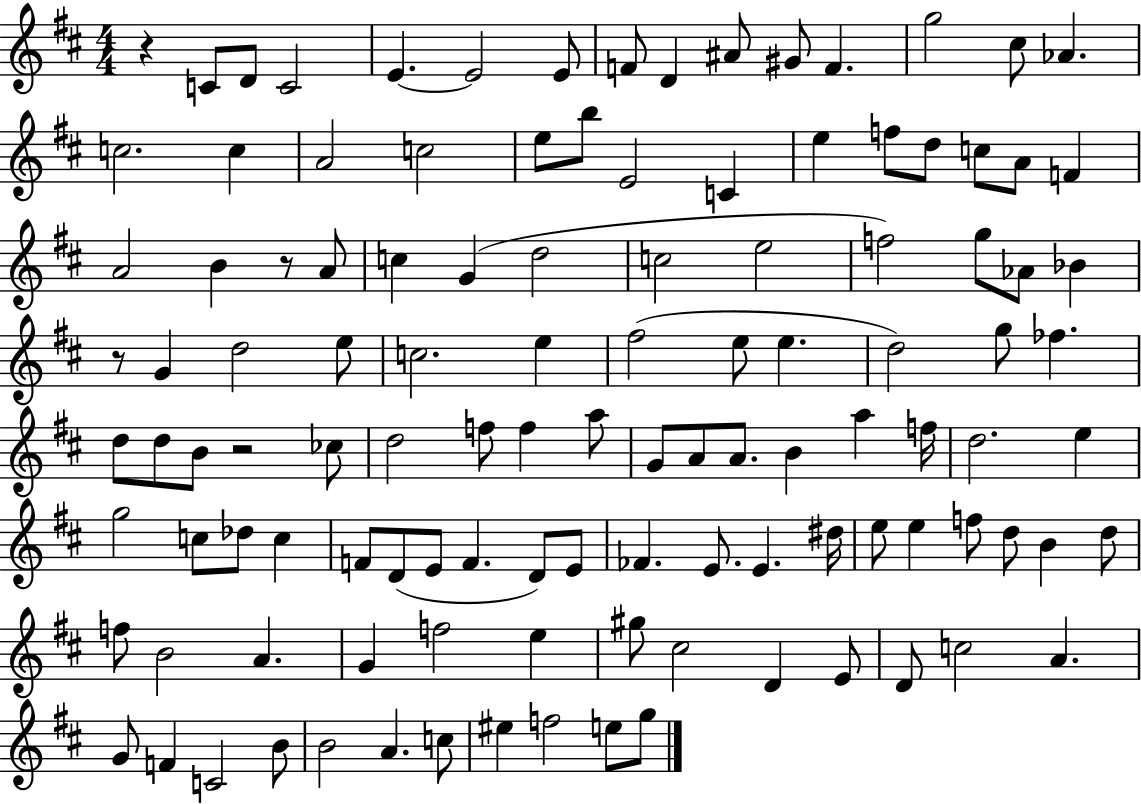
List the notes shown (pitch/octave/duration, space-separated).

R/q C4/e D4/e C4/h E4/q. E4/h E4/e F4/e D4/q A#4/e G#4/e F4/q. G5/h C#5/e Ab4/q. C5/h. C5/q A4/h C5/h E5/e B5/e E4/h C4/q E5/q F5/e D5/e C5/e A4/e F4/q A4/h B4/q R/e A4/e C5/q G4/q D5/h C5/h E5/h F5/h G5/e Ab4/e Bb4/q R/e G4/q D5/h E5/e C5/h. E5/q F#5/h E5/e E5/q. D5/h G5/e Fb5/q. D5/e D5/e B4/e R/h Cb5/e D5/h F5/e F5/q A5/e G4/e A4/e A4/e. B4/q A5/q F5/s D5/h. E5/q G5/h C5/e Db5/e C5/q F4/e D4/e E4/e F4/q. D4/e E4/e Fb4/q. E4/e. E4/q. D#5/s E5/e E5/q F5/e D5/e B4/q D5/e F5/e B4/h A4/q. G4/q F5/h E5/q G#5/e C#5/h D4/q E4/e D4/e C5/h A4/q. G4/e F4/q C4/h B4/e B4/h A4/q. C5/e E#5/q F5/h E5/e G5/e